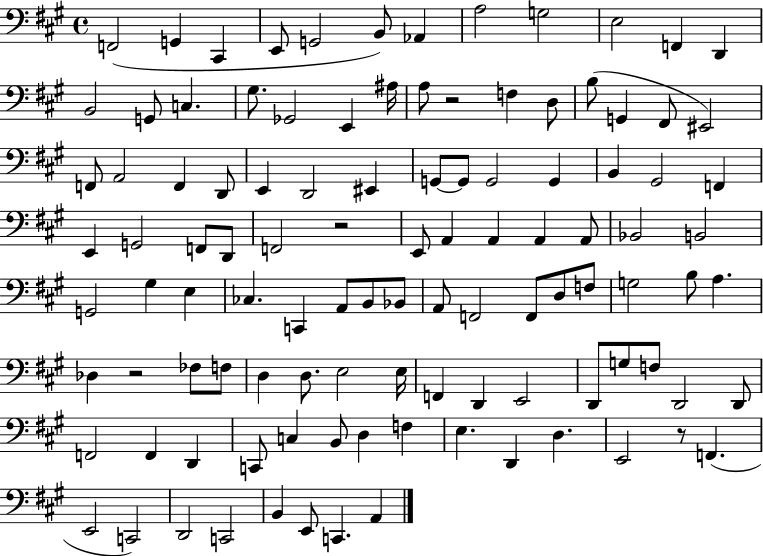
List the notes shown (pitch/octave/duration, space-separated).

F2/h G2/q C#2/q E2/e G2/h B2/e Ab2/q A3/h G3/h E3/h F2/q D2/q B2/h G2/e C3/q. G#3/e. Gb2/h E2/q A#3/s A3/e R/h F3/q D3/e B3/e G2/q F#2/e E#2/h F2/e A2/h F2/q D2/e E2/q D2/h E#2/q G2/e G2/e G2/h G2/q B2/q G#2/h F2/q E2/q G2/h F2/e D2/e F2/h R/h E2/e A2/q A2/q A2/q A2/e Bb2/h B2/h G2/h G#3/q E3/q Cb3/q. C2/q A2/e B2/e Bb2/e A2/e F2/h F2/e D3/e F3/e G3/h B3/e A3/q. Db3/q R/h Fb3/e F3/e D3/q D3/e. E3/h E3/s F2/q D2/q E2/h D2/e G3/e F3/e D2/h D2/e F2/h F2/q D2/q C2/e C3/q B2/e D3/q F3/q E3/q. D2/q D3/q. E2/h R/e F2/q. E2/h C2/h D2/h C2/h B2/q E2/e C2/q. A2/q